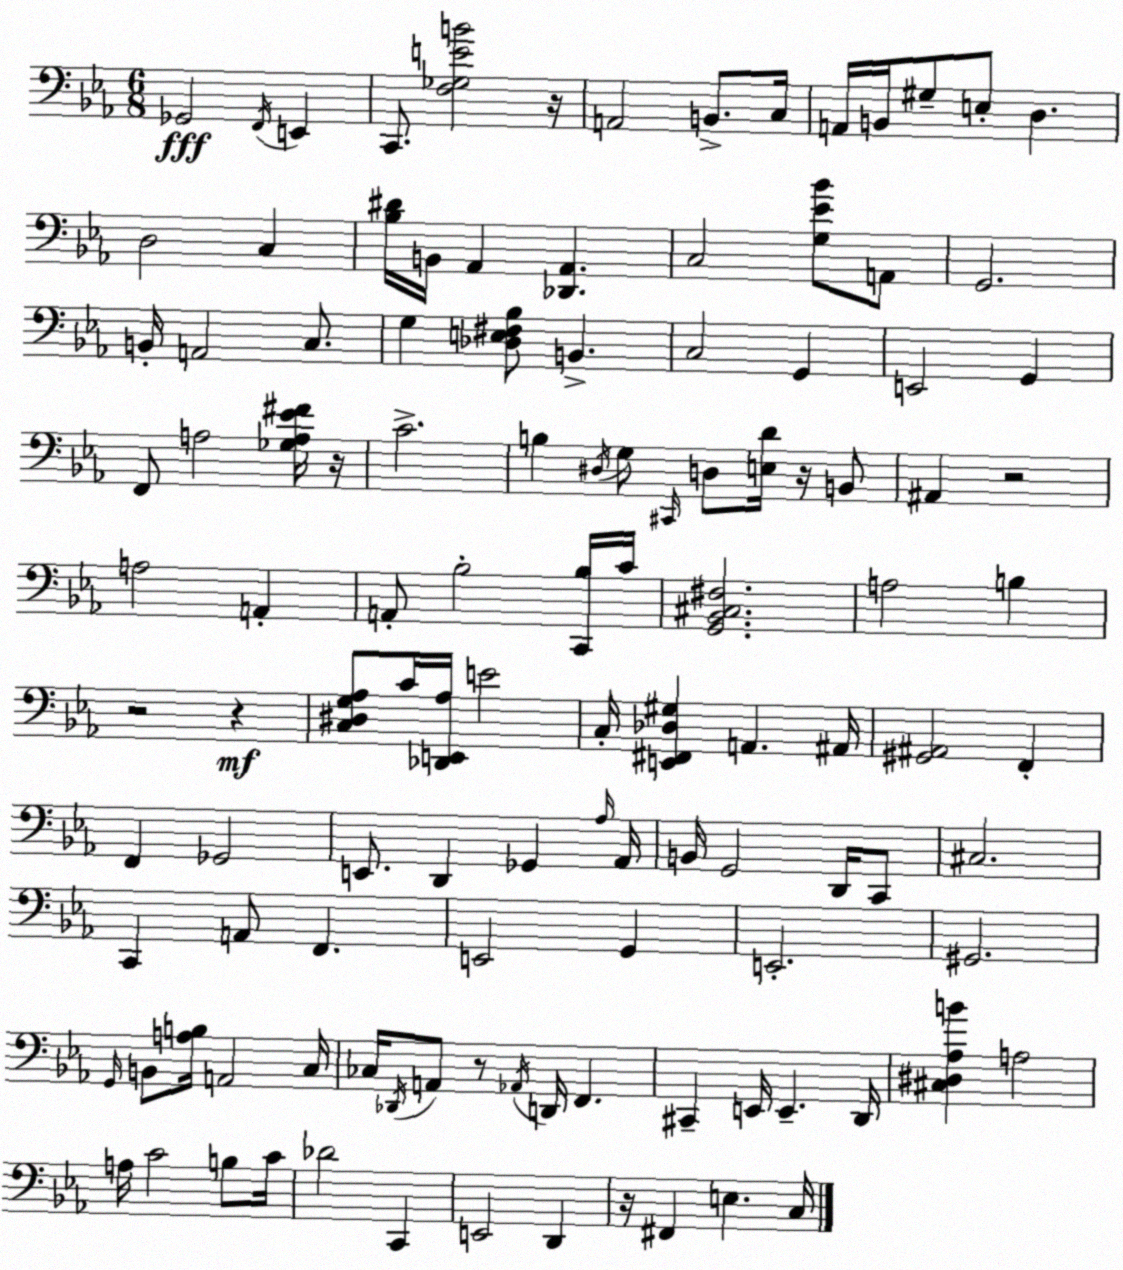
X:1
T:
M:6/8
L:1/8
K:Eb clef=bass
!fff!_G,,4 {/F,,/2} =E,,2 | C,,3/2 [F,_G,=E=B]4 z/2 | =A,,4 !accent!=B,,3/2 C,/2 | =A,,/2 =B,,/2 !tenuto!^G, .=E, D,3 |
D,4 C,2 | [B,^D]/2 =B,,/2 A,,2 [_D,,A,,]3 | C,4 [G,EB] =A,, | G,,6 |
.=B,,/2 =A,,4 C,3/2 | G,2 [_D,=E,^F,B,] !accent!=B,,3 | C,4 G,,2 | =E,,4 G,,2 |
F,, =A,4 [_G,=A,E^F]/2 z/2 | !accent!C6 | =B,2 {/^D,/2} G, {^C,,/2} =D, [=E,=D]/2 z/2 =B,, | ^A,,2 z4 |
=A,4 .=A,,2 | .=A,, .B,4 [C,,B,]/2 C/2 | [G,,B,,^C,^F,]6 | =A,4 =B,2 |
z4 !mf!z2 | [C,^D,G,A,] C/2 [_D,,=E,,A,]/2 =E4 | .C,/2 [=E,,^F,,_D,^G,]2 =A,,3 ^A,,/2 | [^G,,^A,,]4 .F,,2 |
F,,2 _G,,4 | =E,,3/2 D,,2 _G,,2 {A,/2} A,,/2 | =B,,/2 G,,4 D,,/2 C,, | ^C,6 |
C,,2 =A,, F,,3 | =E,,4 G,,2 | .=E,,6 | ^G,,6 |
{G,,/2} =B,, [=A,=B,]/2 =A,,4 C,/2 | _C,/2 {/_D,,/2} =A,, z {/_A,,/2} =D,,/2 F,,3 | !tenuto!^C,,2 =E,,/2 !tenuto!=E,,3 D,,/2 | [^C,^D,A,=B]2 =A,4 |
=A,/2 C4 =B, C/2 | _D4 C,,2 | =E,,4 D,,2 | z/2 ^F,,2 =E,3 C,/2 |]